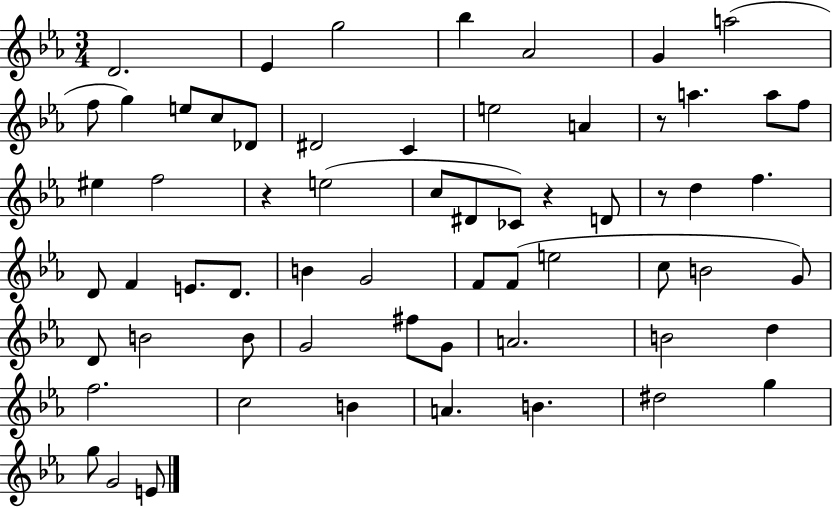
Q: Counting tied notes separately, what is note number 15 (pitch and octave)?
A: E5